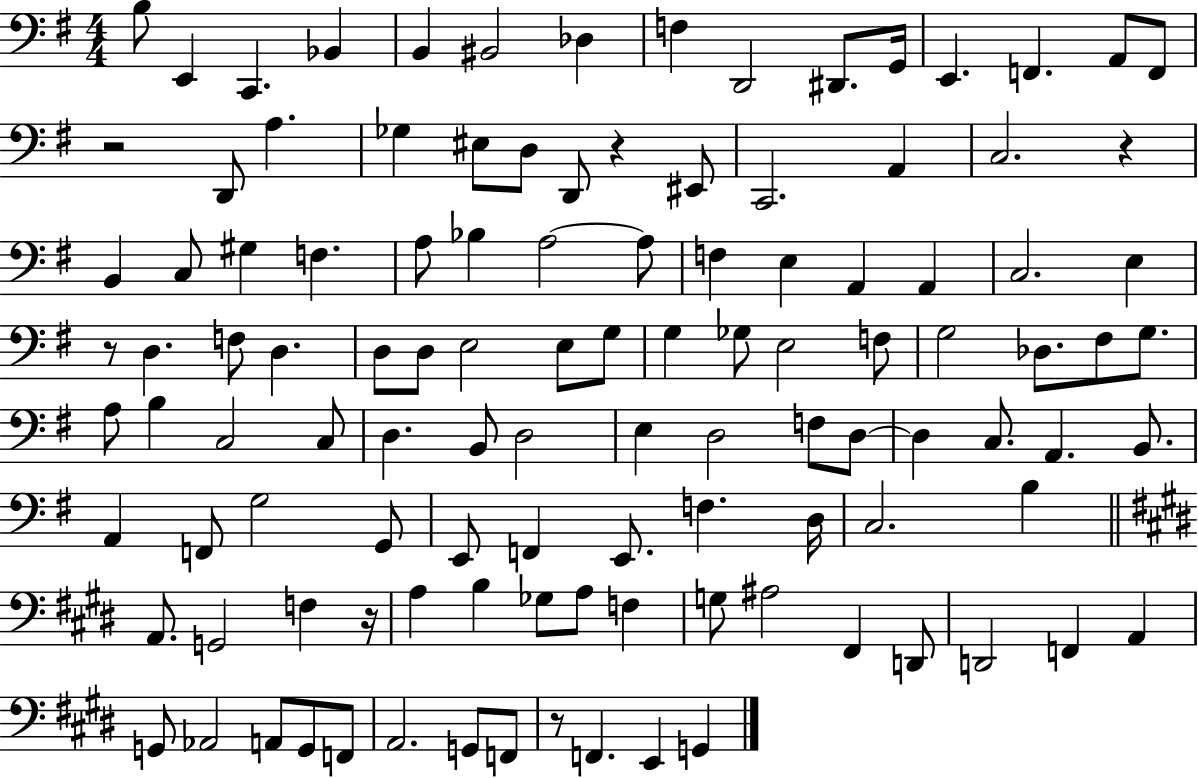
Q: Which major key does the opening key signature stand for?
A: G major